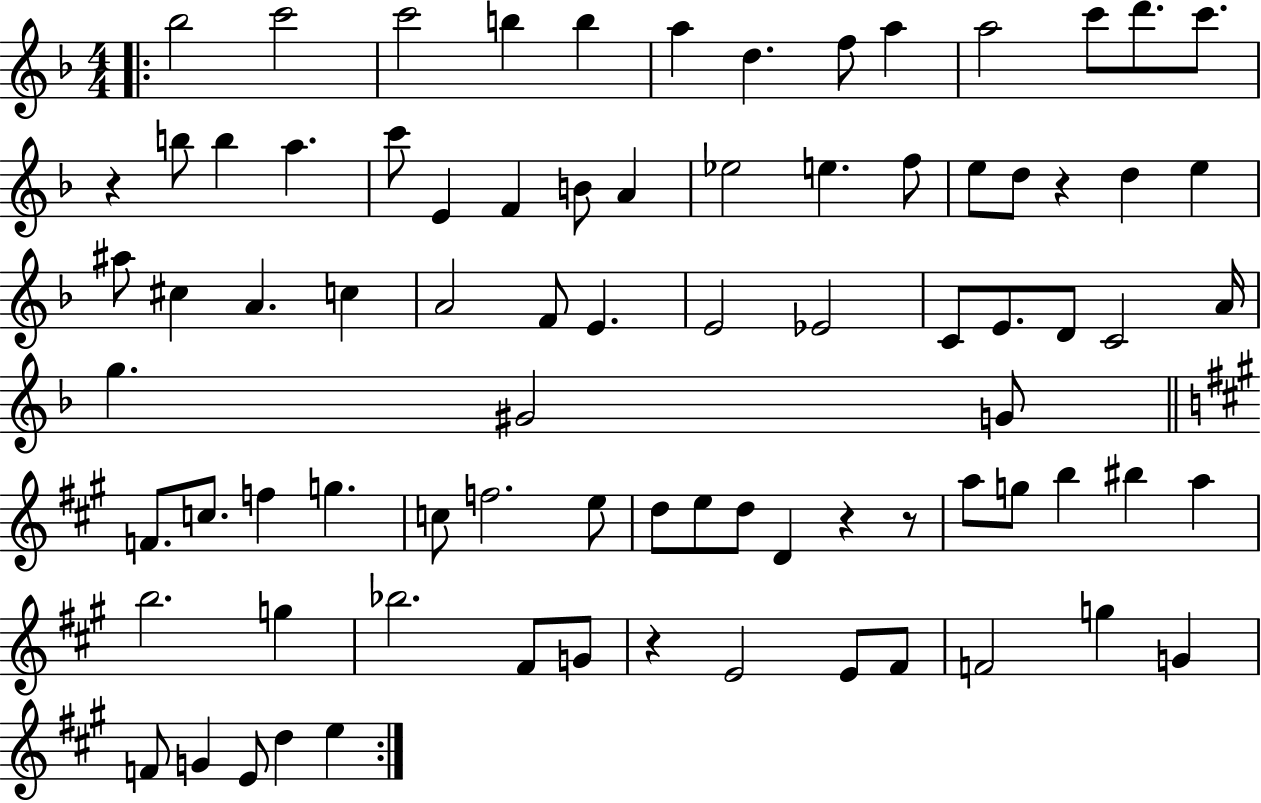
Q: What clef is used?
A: treble